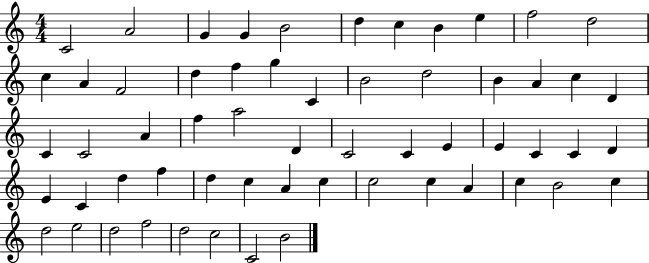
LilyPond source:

{
  \clef treble
  \numericTimeSignature
  \time 4/4
  \key c \major
  c'2 a'2 | g'4 g'4 b'2 | d''4 c''4 b'4 e''4 | f''2 d''2 | \break c''4 a'4 f'2 | d''4 f''4 g''4 c'4 | b'2 d''2 | b'4 a'4 c''4 d'4 | \break c'4 c'2 a'4 | f''4 a''2 d'4 | c'2 c'4 e'4 | e'4 c'4 c'4 d'4 | \break e'4 c'4 d''4 f''4 | d''4 c''4 a'4 c''4 | c''2 c''4 a'4 | c''4 b'2 c''4 | \break d''2 e''2 | d''2 f''2 | d''2 c''2 | c'2 b'2 | \break \bar "|."
}